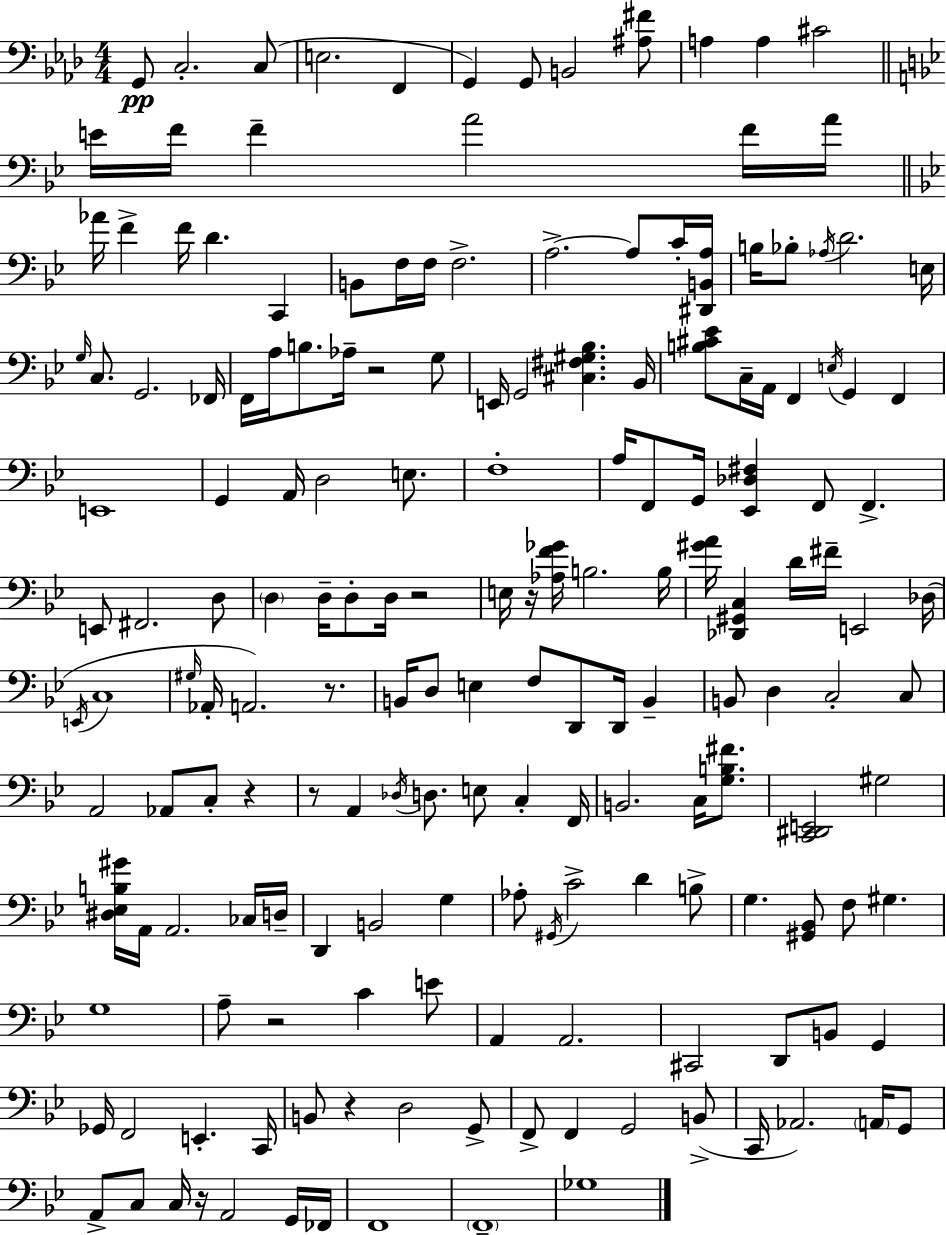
G2/e C3/h. C3/e E3/h. F2/q G2/q G2/e B2/h [A#3,F#4]/e A3/q A3/q C#4/h E4/s F4/s F4/q A4/h F4/s A4/s Ab4/s F4/q F4/s D4/q. C2/q B2/e F3/s F3/s F3/h. A3/h. A3/e C4/s [D#2,B2,A3]/s B3/s Bb3/e {Ab3/s} D4/h. E3/s {G3/s} C3/e. G2/h. Fb2/s F2/s A3/s B3/e. Ab3/s R/h G3/e E2/s G2/h [C#3,F#3,G#3,Bb3]/q. Bb2/s [B3,C#4,Eb4]/e C3/s A2/s F2/q {E3/s} G2/q F2/q E2/w G2/q A2/s D3/h E3/e. F3/w A3/s F2/e G2/s [Eb2,Db3,F#3]/q F2/e F2/q. E2/e F#2/h. D3/e D3/q D3/s D3/e D3/s R/h E3/s R/s [Ab3,F4,Gb4]/s B3/h. B3/s [G#4,A4]/s [Db2,G#2,C3]/q D4/s F#4/s E2/h Db3/s {E2/s} C3/w {G#3/s} Ab2/s A2/h. R/e. B2/s D3/e E3/q F3/e D2/e D2/s B2/q B2/e D3/q C3/h C3/e A2/h Ab2/e C3/e R/q R/e A2/q {Db3/s} D3/e. E3/e C3/q F2/s B2/h. C3/s [G3,B3,F#4]/e. [C2,D#2,E2]/h G#3/h [D#3,Eb3,B3,G#4]/s A2/s A2/h. Cb3/s D3/s D2/q B2/h G3/q Ab3/e {G#2/s} C4/h D4/q B3/e G3/q. [G#2,Bb2]/e F3/e G#3/q. G3/w A3/e R/h C4/q E4/e A2/q A2/h. C#2/h D2/e B2/e G2/q Gb2/s F2/h E2/q. C2/s B2/e R/q D3/h G2/e F2/e F2/q G2/h B2/e C2/s Ab2/h. A2/s G2/e A2/e C3/e C3/s R/s A2/h G2/s Fb2/s F2/w F2/w Gb3/w